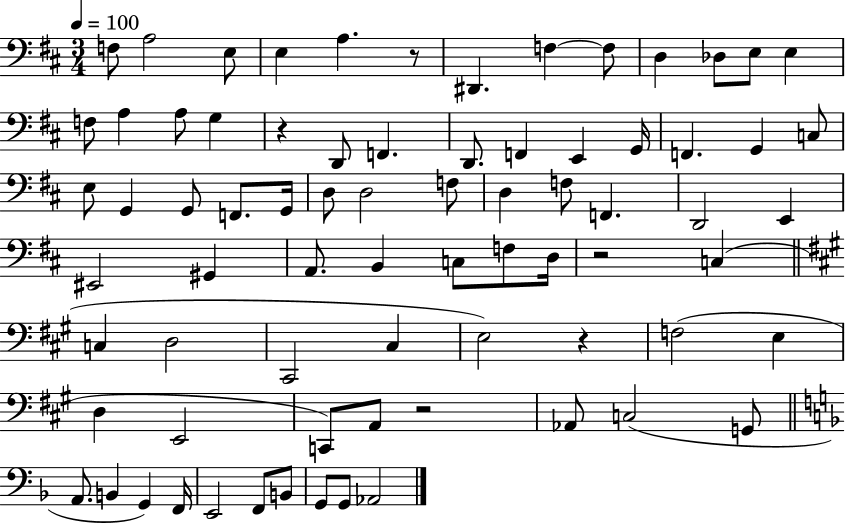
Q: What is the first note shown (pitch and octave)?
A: F3